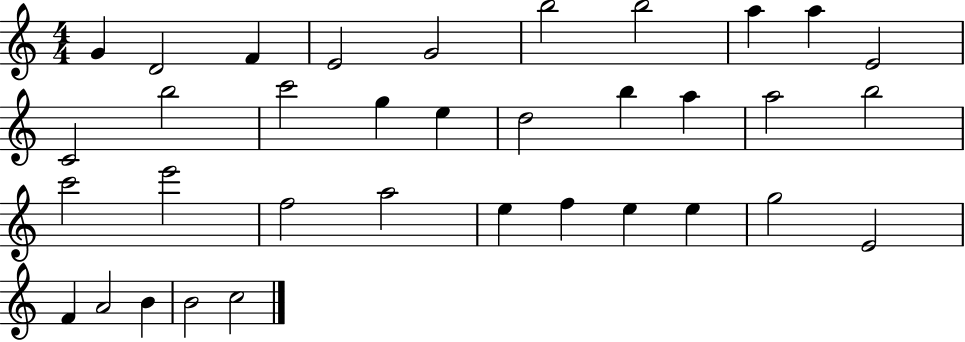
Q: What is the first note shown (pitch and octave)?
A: G4